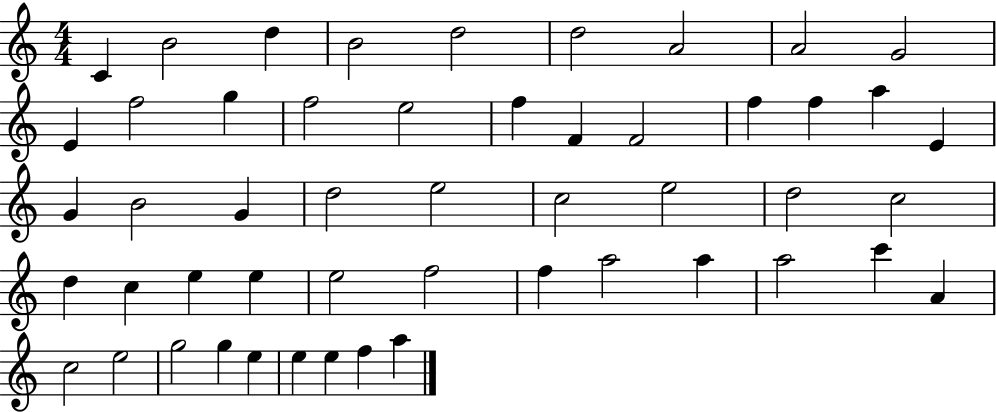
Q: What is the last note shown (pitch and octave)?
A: A5